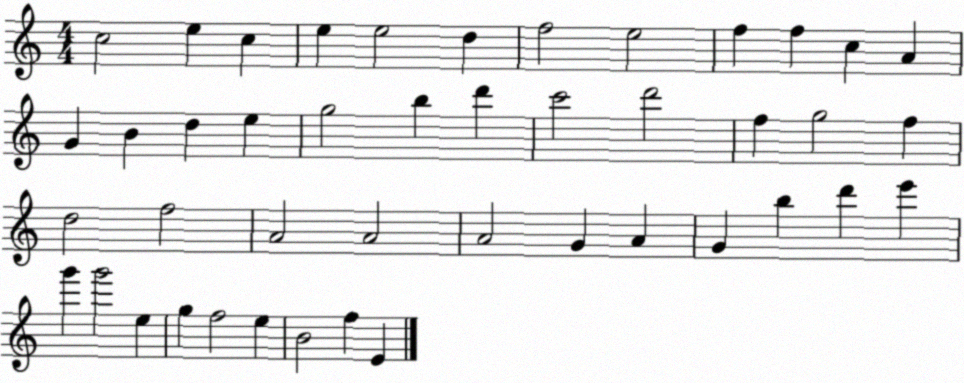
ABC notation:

X:1
T:
M:4/4
L:1/8
K:C
c4 e2 c2 | e2 e4 d2 | f4 e4 | f2 f2 c2 A2 |
G2 B2 d2 e2 | g4 b2 d'2 | c'4 d'4 | f2 g4 f2 |
d4 f4 | A4 A4 | A4 G2 A2 | G2 b2 d'2 e'2 |
g'2 g'4 e2 | g2 f4 e2 | B4 f2 E2 |]